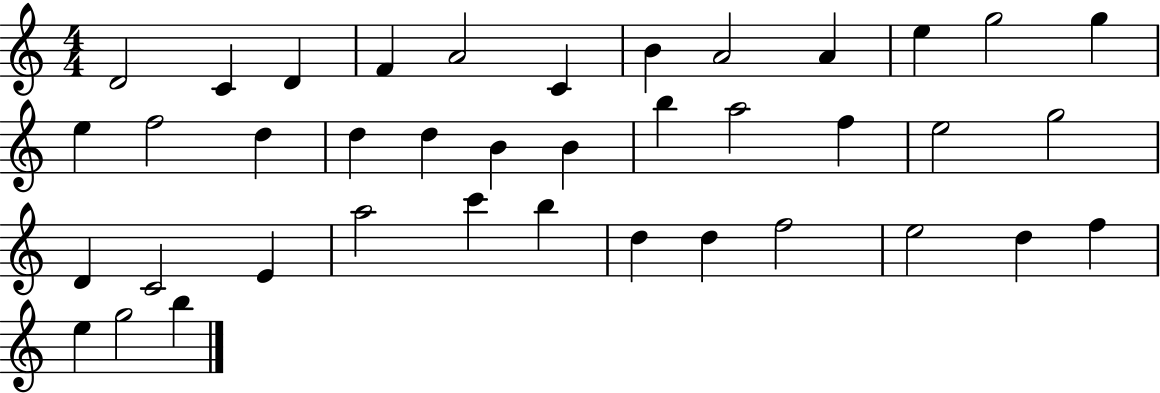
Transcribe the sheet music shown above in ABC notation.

X:1
T:
M:4/4
L:1/8
K:C
D4 C2 D2 | F2 A4 C2 | B2 A4 A2 | e2 g4 g2 |
e2 f4 d2 | d2 d2 B2 B2 | b2 a4 f2 | e4 g4 |
D2 C4 E2 | a4 c'2 b2 | d2 d2 f4 | e4 d2 f2 |
e2 g4 b2 |]